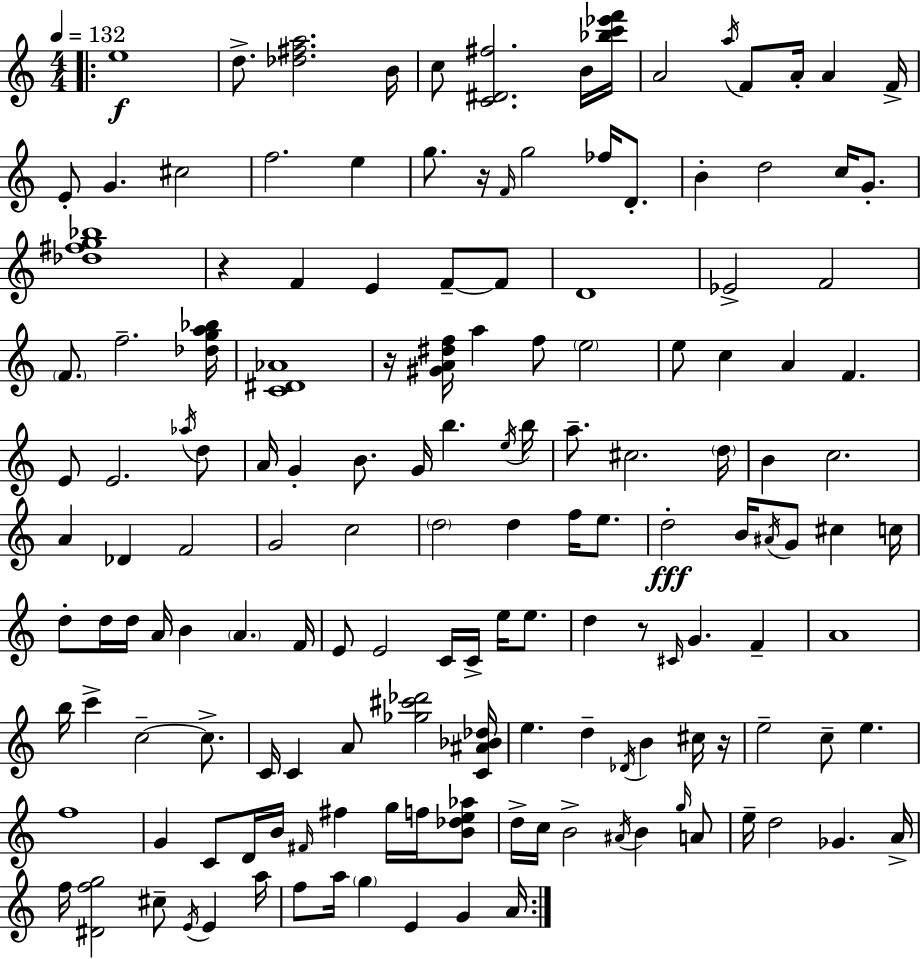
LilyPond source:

{
  \clef treble
  \numericTimeSignature
  \time 4/4
  \key c \major
  \tempo 4 = 132
  \repeat volta 2 { \bar ".|:" e''1\f | d''8.-> <des'' fis'' a''>2. b'16 | c''8 <c' dis' fis''>2. b'16 <bes'' c''' ees''' f'''>16 | a'2 \acciaccatura { a''16 } f'8 a'16-. a'4 f'16-> | \break e'8-. g'4. cis''2 | f''2. e''4 | g''8. r16 \grace { f'16 } g''2 fes''16 d'8.-. | b'4-. d''2 c''16 g'8.-. | \break <des'' fis'' g'' bes''>1 | r4 f'4 e'4 f'8--~ f'8 | d'1 | ees'2-> f'2 | \break \parenthesize f'8. f''2.-- <des'' g'' a'' bes''>16 | <c' dis' aes'>1 | r16 <gis' a' dis'' f''>16 a''4 f''8 \parenthesize e''2 | e''8 c''4 a'4 f'4. | \break e'8 e'2. \acciaccatura { aes''16 } d''8 | a'16 g'4-. b'8. g'16 b''4. \acciaccatura { e''16 } b''16 | a''8.-- cis''2. \parenthesize d''16 | b'4 c''2. | \break a'4 des'4 f'2 | g'2 c''2 | \parenthesize d''2 d''4 f''16 e''8. | d''2-.\fff b'16 \acciaccatura { ais'16 } g'8 cis''4 c''16 | \break d''8-. d''16 d''16 a'16 b'4 \parenthesize a'4. f'16 | e'8 e'2 c'16 c'16-> e''16 e''8. | d''4 r8 \grace { cis'16 } g'4. f'4-- | a'1 | \break b''16 c'''4-> c''2--~ c''8.-> | c'16 c'4 a'8 <ges'' cis''' des'''>2 <c' ais' bes' des''>16 | e''4. d''4-- \acciaccatura { des'16 } b'4 cis''16 r16 | e''2-- c''8-- e''4. | \break f''1 | g'4 c'8 d'16 b'16 \grace { fis'16 } fis''4 g''16 f''16 <b' des'' e'' aes''>8 | d''16-> c''16 b'2-> \acciaccatura { ais'16 } b'4 \grace { g''16 } a'8 | e''16-- d''2 ges'4. a'16-> | \break f''16 <dis' f'' g''>2 cis''8-- \acciaccatura { e'16 } e'4 a''16 | f''8 a''16 \parenthesize g''4 e'4 g'4 a'16 | }
}